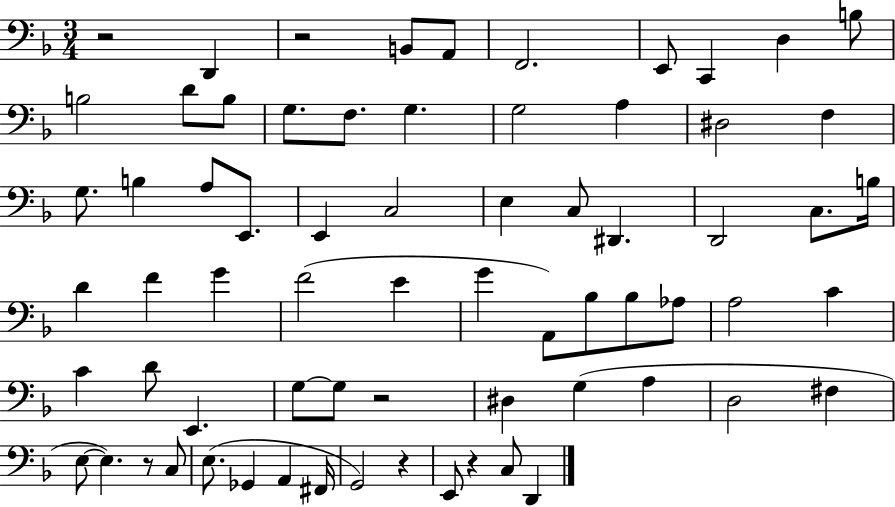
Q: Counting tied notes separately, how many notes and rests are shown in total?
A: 69